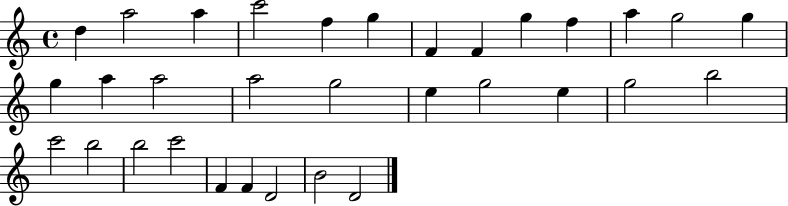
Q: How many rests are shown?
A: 0